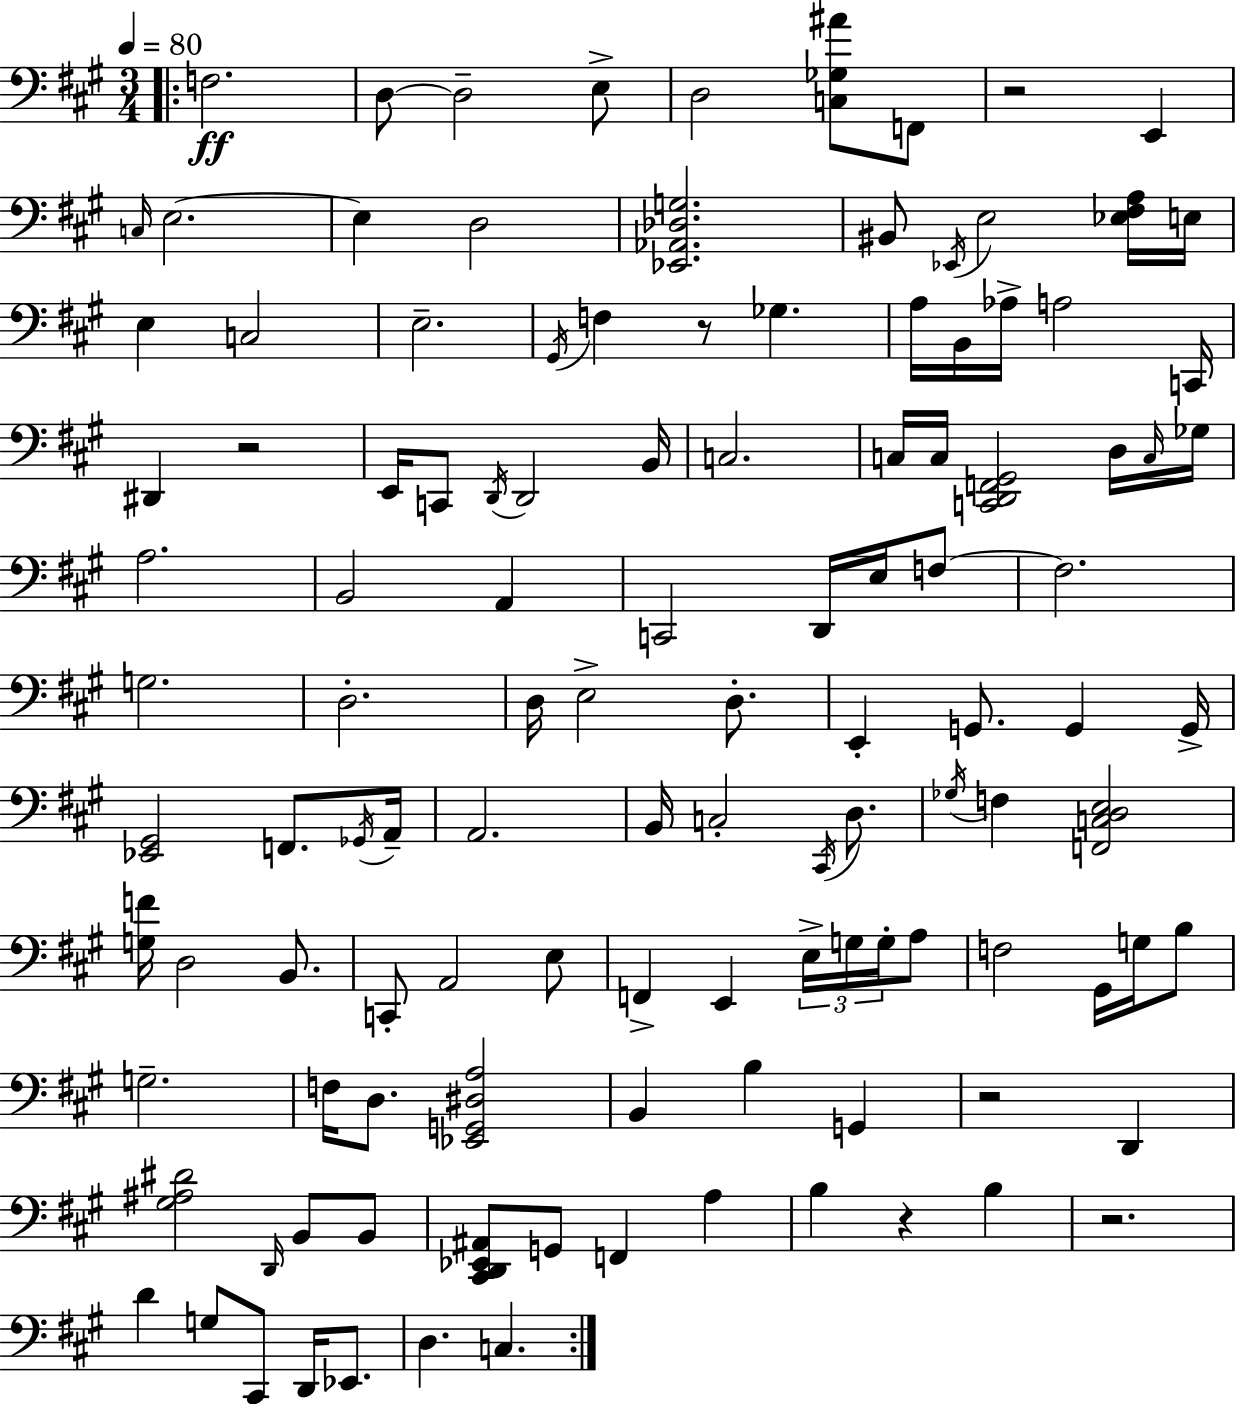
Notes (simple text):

F3/h. D3/e D3/h E3/e D3/h [C3,Gb3,A#4]/e F2/e R/h E2/q {C3/s} E3/h. E3/q D3/h [Eb2,Ab2,Db3,G3]/h. B#2/e {Eb2/s} E3/h [Eb3,F#3,A3]/s E3/s E3/q C3/h E3/h. {G#2/s} F3/q R/e Gb3/q. A3/s B2/s Ab3/s A3/h C2/s D#2/q R/h E2/s C2/e {D2/s} D2/h B2/s C3/h. C3/s C3/s [C2,D2,F2,G#2]/h D3/s {C3/s} Gb3/s A3/h. B2/h A2/q C2/h D2/s E3/s F3/e F3/h. G3/h. D3/h. D3/s E3/h D3/e. E2/q G2/e. G2/q G2/s [Eb2,G#2]/h F2/e. {Gb2/s} A2/s A2/h. B2/s C3/h {C#2/s} D3/e. {Gb3/s} F3/q [F2,C3,D3,E3]/h [G3,F4]/s D3/h B2/e. C2/e A2/h E3/e F2/q E2/q 3(E3/s G3/s G3/s) A3/e F3/h G#2/s G3/s B3/e G3/h. F3/s D3/e. [Eb2,G2,D#3,A3]/h B2/q B3/q G2/q R/h D2/q [G#3,A#3,D#4]/h {D2/s} B2/e B2/e [C#2,D2,Eb2,A#2]/e G2/e F2/q A3/q B3/q R/q B3/q R/h. D4/q G3/e C#2/e D2/s Eb2/e. D3/q. C3/q.